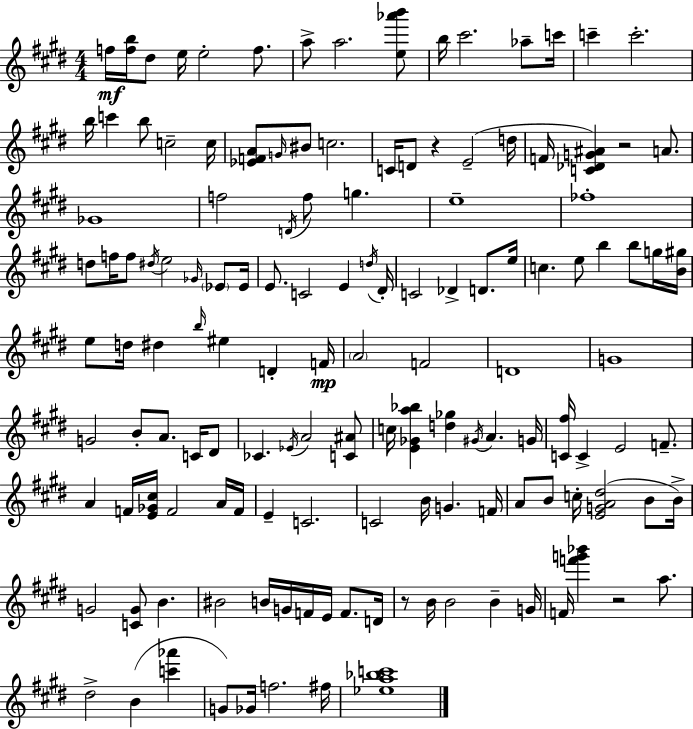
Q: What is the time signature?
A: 4/4